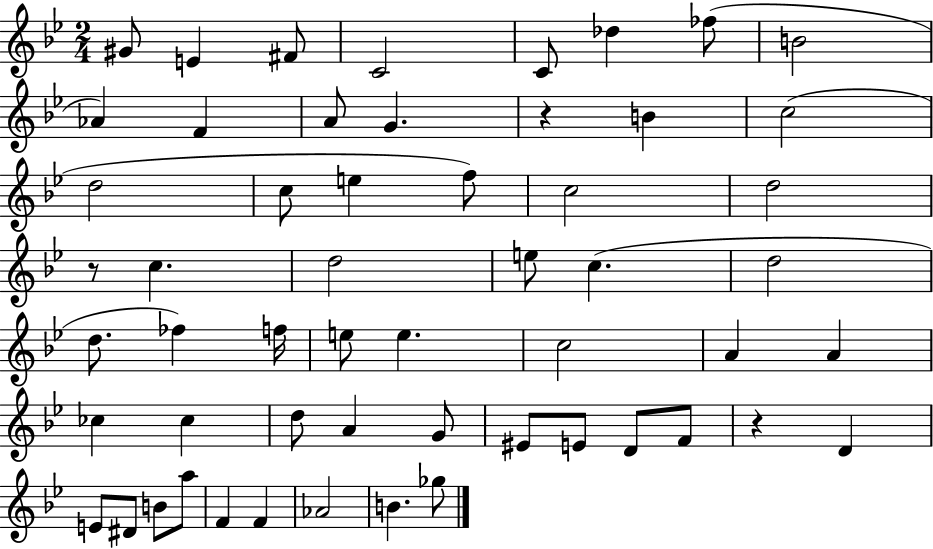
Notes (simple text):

G#4/e E4/q F#4/e C4/h C4/e Db5/q Fb5/e B4/h Ab4/q F4/q A4/e G4/q. R/q B4/q C5/h D5/h C5/e E5/q F5/e C5/h D5/h R/e C5/q. D5/h E5/e C5/q. D5/h D5/e. Fb5/q F5/s E5/e E5/q. C5/h A4/q A4/q Cb5/q Cb5/q D5/e A4/q G4/e E#4/e E4/e D4/e F4/e R/q D4/q E4/e D#4/e B4/e A5/e F4/q F4/q Ab4/h B4/q. Gb5/e